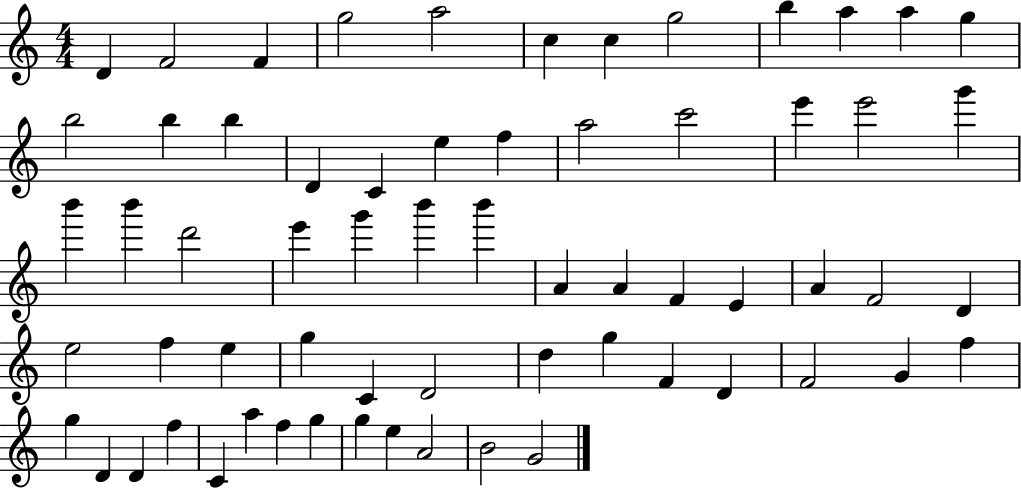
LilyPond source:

{
  \clef treble
  \numericTimeSignature
  \time 4/4
  \key c \major
  d'4 f'2 f'4 | g''2 a''2 | c''4 c''4 g''2 | b''4 a''4 a''4 g''4 | \break b''2 b''4 b''4 | d'4 c'4 e''4 f''4 | a''2 c'''2 | e'''4 e'''2 g'''4 | \break b'''4 b'''4 d'''2 | e'''4 g'''4 b'''4 b'''4 | a'4 a'4 f'4 e'4 | a'4 f'2 d'4 | \break e''2 f''4 e''4 | g''4 c'4 d'2 | d''4 g''4 f'4 d'4 | f'2 g'4 f''4 | \break g''4 d'4 d'4 f''4 | c'4 a''4 f''4 g''4 | g''4 e''4 a'2 | b'2 g'2 | \break \bar "|."
}